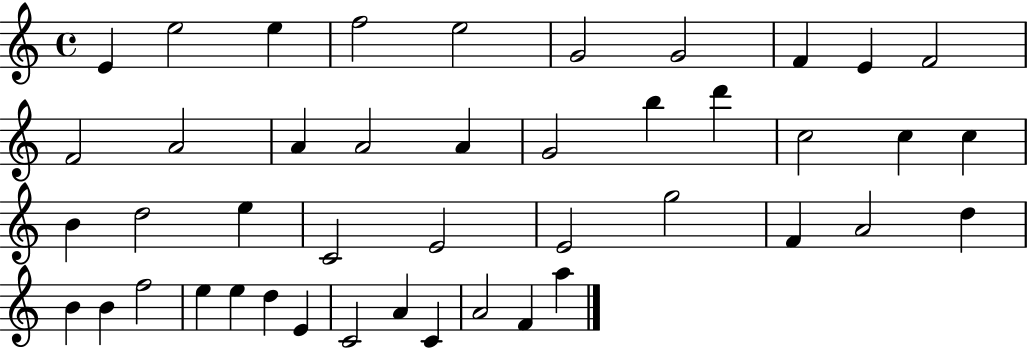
E4/q E5/h E5/q F5/h E5/h G4/h G4/h F4/q E4/q F4/h F4/h A4/h A4/q A4/h A4/q G4/h B5/q D6/q C5/h C5/q C5/q B4/q D5/h E5/q C4/h E4/h E4/h G5/h F4/q A4/h D5/q B4/q B4/q F5/h E5/q E5/q D5/q E4/q C4/h A4/q C4/q A4/h F4/q A5/q